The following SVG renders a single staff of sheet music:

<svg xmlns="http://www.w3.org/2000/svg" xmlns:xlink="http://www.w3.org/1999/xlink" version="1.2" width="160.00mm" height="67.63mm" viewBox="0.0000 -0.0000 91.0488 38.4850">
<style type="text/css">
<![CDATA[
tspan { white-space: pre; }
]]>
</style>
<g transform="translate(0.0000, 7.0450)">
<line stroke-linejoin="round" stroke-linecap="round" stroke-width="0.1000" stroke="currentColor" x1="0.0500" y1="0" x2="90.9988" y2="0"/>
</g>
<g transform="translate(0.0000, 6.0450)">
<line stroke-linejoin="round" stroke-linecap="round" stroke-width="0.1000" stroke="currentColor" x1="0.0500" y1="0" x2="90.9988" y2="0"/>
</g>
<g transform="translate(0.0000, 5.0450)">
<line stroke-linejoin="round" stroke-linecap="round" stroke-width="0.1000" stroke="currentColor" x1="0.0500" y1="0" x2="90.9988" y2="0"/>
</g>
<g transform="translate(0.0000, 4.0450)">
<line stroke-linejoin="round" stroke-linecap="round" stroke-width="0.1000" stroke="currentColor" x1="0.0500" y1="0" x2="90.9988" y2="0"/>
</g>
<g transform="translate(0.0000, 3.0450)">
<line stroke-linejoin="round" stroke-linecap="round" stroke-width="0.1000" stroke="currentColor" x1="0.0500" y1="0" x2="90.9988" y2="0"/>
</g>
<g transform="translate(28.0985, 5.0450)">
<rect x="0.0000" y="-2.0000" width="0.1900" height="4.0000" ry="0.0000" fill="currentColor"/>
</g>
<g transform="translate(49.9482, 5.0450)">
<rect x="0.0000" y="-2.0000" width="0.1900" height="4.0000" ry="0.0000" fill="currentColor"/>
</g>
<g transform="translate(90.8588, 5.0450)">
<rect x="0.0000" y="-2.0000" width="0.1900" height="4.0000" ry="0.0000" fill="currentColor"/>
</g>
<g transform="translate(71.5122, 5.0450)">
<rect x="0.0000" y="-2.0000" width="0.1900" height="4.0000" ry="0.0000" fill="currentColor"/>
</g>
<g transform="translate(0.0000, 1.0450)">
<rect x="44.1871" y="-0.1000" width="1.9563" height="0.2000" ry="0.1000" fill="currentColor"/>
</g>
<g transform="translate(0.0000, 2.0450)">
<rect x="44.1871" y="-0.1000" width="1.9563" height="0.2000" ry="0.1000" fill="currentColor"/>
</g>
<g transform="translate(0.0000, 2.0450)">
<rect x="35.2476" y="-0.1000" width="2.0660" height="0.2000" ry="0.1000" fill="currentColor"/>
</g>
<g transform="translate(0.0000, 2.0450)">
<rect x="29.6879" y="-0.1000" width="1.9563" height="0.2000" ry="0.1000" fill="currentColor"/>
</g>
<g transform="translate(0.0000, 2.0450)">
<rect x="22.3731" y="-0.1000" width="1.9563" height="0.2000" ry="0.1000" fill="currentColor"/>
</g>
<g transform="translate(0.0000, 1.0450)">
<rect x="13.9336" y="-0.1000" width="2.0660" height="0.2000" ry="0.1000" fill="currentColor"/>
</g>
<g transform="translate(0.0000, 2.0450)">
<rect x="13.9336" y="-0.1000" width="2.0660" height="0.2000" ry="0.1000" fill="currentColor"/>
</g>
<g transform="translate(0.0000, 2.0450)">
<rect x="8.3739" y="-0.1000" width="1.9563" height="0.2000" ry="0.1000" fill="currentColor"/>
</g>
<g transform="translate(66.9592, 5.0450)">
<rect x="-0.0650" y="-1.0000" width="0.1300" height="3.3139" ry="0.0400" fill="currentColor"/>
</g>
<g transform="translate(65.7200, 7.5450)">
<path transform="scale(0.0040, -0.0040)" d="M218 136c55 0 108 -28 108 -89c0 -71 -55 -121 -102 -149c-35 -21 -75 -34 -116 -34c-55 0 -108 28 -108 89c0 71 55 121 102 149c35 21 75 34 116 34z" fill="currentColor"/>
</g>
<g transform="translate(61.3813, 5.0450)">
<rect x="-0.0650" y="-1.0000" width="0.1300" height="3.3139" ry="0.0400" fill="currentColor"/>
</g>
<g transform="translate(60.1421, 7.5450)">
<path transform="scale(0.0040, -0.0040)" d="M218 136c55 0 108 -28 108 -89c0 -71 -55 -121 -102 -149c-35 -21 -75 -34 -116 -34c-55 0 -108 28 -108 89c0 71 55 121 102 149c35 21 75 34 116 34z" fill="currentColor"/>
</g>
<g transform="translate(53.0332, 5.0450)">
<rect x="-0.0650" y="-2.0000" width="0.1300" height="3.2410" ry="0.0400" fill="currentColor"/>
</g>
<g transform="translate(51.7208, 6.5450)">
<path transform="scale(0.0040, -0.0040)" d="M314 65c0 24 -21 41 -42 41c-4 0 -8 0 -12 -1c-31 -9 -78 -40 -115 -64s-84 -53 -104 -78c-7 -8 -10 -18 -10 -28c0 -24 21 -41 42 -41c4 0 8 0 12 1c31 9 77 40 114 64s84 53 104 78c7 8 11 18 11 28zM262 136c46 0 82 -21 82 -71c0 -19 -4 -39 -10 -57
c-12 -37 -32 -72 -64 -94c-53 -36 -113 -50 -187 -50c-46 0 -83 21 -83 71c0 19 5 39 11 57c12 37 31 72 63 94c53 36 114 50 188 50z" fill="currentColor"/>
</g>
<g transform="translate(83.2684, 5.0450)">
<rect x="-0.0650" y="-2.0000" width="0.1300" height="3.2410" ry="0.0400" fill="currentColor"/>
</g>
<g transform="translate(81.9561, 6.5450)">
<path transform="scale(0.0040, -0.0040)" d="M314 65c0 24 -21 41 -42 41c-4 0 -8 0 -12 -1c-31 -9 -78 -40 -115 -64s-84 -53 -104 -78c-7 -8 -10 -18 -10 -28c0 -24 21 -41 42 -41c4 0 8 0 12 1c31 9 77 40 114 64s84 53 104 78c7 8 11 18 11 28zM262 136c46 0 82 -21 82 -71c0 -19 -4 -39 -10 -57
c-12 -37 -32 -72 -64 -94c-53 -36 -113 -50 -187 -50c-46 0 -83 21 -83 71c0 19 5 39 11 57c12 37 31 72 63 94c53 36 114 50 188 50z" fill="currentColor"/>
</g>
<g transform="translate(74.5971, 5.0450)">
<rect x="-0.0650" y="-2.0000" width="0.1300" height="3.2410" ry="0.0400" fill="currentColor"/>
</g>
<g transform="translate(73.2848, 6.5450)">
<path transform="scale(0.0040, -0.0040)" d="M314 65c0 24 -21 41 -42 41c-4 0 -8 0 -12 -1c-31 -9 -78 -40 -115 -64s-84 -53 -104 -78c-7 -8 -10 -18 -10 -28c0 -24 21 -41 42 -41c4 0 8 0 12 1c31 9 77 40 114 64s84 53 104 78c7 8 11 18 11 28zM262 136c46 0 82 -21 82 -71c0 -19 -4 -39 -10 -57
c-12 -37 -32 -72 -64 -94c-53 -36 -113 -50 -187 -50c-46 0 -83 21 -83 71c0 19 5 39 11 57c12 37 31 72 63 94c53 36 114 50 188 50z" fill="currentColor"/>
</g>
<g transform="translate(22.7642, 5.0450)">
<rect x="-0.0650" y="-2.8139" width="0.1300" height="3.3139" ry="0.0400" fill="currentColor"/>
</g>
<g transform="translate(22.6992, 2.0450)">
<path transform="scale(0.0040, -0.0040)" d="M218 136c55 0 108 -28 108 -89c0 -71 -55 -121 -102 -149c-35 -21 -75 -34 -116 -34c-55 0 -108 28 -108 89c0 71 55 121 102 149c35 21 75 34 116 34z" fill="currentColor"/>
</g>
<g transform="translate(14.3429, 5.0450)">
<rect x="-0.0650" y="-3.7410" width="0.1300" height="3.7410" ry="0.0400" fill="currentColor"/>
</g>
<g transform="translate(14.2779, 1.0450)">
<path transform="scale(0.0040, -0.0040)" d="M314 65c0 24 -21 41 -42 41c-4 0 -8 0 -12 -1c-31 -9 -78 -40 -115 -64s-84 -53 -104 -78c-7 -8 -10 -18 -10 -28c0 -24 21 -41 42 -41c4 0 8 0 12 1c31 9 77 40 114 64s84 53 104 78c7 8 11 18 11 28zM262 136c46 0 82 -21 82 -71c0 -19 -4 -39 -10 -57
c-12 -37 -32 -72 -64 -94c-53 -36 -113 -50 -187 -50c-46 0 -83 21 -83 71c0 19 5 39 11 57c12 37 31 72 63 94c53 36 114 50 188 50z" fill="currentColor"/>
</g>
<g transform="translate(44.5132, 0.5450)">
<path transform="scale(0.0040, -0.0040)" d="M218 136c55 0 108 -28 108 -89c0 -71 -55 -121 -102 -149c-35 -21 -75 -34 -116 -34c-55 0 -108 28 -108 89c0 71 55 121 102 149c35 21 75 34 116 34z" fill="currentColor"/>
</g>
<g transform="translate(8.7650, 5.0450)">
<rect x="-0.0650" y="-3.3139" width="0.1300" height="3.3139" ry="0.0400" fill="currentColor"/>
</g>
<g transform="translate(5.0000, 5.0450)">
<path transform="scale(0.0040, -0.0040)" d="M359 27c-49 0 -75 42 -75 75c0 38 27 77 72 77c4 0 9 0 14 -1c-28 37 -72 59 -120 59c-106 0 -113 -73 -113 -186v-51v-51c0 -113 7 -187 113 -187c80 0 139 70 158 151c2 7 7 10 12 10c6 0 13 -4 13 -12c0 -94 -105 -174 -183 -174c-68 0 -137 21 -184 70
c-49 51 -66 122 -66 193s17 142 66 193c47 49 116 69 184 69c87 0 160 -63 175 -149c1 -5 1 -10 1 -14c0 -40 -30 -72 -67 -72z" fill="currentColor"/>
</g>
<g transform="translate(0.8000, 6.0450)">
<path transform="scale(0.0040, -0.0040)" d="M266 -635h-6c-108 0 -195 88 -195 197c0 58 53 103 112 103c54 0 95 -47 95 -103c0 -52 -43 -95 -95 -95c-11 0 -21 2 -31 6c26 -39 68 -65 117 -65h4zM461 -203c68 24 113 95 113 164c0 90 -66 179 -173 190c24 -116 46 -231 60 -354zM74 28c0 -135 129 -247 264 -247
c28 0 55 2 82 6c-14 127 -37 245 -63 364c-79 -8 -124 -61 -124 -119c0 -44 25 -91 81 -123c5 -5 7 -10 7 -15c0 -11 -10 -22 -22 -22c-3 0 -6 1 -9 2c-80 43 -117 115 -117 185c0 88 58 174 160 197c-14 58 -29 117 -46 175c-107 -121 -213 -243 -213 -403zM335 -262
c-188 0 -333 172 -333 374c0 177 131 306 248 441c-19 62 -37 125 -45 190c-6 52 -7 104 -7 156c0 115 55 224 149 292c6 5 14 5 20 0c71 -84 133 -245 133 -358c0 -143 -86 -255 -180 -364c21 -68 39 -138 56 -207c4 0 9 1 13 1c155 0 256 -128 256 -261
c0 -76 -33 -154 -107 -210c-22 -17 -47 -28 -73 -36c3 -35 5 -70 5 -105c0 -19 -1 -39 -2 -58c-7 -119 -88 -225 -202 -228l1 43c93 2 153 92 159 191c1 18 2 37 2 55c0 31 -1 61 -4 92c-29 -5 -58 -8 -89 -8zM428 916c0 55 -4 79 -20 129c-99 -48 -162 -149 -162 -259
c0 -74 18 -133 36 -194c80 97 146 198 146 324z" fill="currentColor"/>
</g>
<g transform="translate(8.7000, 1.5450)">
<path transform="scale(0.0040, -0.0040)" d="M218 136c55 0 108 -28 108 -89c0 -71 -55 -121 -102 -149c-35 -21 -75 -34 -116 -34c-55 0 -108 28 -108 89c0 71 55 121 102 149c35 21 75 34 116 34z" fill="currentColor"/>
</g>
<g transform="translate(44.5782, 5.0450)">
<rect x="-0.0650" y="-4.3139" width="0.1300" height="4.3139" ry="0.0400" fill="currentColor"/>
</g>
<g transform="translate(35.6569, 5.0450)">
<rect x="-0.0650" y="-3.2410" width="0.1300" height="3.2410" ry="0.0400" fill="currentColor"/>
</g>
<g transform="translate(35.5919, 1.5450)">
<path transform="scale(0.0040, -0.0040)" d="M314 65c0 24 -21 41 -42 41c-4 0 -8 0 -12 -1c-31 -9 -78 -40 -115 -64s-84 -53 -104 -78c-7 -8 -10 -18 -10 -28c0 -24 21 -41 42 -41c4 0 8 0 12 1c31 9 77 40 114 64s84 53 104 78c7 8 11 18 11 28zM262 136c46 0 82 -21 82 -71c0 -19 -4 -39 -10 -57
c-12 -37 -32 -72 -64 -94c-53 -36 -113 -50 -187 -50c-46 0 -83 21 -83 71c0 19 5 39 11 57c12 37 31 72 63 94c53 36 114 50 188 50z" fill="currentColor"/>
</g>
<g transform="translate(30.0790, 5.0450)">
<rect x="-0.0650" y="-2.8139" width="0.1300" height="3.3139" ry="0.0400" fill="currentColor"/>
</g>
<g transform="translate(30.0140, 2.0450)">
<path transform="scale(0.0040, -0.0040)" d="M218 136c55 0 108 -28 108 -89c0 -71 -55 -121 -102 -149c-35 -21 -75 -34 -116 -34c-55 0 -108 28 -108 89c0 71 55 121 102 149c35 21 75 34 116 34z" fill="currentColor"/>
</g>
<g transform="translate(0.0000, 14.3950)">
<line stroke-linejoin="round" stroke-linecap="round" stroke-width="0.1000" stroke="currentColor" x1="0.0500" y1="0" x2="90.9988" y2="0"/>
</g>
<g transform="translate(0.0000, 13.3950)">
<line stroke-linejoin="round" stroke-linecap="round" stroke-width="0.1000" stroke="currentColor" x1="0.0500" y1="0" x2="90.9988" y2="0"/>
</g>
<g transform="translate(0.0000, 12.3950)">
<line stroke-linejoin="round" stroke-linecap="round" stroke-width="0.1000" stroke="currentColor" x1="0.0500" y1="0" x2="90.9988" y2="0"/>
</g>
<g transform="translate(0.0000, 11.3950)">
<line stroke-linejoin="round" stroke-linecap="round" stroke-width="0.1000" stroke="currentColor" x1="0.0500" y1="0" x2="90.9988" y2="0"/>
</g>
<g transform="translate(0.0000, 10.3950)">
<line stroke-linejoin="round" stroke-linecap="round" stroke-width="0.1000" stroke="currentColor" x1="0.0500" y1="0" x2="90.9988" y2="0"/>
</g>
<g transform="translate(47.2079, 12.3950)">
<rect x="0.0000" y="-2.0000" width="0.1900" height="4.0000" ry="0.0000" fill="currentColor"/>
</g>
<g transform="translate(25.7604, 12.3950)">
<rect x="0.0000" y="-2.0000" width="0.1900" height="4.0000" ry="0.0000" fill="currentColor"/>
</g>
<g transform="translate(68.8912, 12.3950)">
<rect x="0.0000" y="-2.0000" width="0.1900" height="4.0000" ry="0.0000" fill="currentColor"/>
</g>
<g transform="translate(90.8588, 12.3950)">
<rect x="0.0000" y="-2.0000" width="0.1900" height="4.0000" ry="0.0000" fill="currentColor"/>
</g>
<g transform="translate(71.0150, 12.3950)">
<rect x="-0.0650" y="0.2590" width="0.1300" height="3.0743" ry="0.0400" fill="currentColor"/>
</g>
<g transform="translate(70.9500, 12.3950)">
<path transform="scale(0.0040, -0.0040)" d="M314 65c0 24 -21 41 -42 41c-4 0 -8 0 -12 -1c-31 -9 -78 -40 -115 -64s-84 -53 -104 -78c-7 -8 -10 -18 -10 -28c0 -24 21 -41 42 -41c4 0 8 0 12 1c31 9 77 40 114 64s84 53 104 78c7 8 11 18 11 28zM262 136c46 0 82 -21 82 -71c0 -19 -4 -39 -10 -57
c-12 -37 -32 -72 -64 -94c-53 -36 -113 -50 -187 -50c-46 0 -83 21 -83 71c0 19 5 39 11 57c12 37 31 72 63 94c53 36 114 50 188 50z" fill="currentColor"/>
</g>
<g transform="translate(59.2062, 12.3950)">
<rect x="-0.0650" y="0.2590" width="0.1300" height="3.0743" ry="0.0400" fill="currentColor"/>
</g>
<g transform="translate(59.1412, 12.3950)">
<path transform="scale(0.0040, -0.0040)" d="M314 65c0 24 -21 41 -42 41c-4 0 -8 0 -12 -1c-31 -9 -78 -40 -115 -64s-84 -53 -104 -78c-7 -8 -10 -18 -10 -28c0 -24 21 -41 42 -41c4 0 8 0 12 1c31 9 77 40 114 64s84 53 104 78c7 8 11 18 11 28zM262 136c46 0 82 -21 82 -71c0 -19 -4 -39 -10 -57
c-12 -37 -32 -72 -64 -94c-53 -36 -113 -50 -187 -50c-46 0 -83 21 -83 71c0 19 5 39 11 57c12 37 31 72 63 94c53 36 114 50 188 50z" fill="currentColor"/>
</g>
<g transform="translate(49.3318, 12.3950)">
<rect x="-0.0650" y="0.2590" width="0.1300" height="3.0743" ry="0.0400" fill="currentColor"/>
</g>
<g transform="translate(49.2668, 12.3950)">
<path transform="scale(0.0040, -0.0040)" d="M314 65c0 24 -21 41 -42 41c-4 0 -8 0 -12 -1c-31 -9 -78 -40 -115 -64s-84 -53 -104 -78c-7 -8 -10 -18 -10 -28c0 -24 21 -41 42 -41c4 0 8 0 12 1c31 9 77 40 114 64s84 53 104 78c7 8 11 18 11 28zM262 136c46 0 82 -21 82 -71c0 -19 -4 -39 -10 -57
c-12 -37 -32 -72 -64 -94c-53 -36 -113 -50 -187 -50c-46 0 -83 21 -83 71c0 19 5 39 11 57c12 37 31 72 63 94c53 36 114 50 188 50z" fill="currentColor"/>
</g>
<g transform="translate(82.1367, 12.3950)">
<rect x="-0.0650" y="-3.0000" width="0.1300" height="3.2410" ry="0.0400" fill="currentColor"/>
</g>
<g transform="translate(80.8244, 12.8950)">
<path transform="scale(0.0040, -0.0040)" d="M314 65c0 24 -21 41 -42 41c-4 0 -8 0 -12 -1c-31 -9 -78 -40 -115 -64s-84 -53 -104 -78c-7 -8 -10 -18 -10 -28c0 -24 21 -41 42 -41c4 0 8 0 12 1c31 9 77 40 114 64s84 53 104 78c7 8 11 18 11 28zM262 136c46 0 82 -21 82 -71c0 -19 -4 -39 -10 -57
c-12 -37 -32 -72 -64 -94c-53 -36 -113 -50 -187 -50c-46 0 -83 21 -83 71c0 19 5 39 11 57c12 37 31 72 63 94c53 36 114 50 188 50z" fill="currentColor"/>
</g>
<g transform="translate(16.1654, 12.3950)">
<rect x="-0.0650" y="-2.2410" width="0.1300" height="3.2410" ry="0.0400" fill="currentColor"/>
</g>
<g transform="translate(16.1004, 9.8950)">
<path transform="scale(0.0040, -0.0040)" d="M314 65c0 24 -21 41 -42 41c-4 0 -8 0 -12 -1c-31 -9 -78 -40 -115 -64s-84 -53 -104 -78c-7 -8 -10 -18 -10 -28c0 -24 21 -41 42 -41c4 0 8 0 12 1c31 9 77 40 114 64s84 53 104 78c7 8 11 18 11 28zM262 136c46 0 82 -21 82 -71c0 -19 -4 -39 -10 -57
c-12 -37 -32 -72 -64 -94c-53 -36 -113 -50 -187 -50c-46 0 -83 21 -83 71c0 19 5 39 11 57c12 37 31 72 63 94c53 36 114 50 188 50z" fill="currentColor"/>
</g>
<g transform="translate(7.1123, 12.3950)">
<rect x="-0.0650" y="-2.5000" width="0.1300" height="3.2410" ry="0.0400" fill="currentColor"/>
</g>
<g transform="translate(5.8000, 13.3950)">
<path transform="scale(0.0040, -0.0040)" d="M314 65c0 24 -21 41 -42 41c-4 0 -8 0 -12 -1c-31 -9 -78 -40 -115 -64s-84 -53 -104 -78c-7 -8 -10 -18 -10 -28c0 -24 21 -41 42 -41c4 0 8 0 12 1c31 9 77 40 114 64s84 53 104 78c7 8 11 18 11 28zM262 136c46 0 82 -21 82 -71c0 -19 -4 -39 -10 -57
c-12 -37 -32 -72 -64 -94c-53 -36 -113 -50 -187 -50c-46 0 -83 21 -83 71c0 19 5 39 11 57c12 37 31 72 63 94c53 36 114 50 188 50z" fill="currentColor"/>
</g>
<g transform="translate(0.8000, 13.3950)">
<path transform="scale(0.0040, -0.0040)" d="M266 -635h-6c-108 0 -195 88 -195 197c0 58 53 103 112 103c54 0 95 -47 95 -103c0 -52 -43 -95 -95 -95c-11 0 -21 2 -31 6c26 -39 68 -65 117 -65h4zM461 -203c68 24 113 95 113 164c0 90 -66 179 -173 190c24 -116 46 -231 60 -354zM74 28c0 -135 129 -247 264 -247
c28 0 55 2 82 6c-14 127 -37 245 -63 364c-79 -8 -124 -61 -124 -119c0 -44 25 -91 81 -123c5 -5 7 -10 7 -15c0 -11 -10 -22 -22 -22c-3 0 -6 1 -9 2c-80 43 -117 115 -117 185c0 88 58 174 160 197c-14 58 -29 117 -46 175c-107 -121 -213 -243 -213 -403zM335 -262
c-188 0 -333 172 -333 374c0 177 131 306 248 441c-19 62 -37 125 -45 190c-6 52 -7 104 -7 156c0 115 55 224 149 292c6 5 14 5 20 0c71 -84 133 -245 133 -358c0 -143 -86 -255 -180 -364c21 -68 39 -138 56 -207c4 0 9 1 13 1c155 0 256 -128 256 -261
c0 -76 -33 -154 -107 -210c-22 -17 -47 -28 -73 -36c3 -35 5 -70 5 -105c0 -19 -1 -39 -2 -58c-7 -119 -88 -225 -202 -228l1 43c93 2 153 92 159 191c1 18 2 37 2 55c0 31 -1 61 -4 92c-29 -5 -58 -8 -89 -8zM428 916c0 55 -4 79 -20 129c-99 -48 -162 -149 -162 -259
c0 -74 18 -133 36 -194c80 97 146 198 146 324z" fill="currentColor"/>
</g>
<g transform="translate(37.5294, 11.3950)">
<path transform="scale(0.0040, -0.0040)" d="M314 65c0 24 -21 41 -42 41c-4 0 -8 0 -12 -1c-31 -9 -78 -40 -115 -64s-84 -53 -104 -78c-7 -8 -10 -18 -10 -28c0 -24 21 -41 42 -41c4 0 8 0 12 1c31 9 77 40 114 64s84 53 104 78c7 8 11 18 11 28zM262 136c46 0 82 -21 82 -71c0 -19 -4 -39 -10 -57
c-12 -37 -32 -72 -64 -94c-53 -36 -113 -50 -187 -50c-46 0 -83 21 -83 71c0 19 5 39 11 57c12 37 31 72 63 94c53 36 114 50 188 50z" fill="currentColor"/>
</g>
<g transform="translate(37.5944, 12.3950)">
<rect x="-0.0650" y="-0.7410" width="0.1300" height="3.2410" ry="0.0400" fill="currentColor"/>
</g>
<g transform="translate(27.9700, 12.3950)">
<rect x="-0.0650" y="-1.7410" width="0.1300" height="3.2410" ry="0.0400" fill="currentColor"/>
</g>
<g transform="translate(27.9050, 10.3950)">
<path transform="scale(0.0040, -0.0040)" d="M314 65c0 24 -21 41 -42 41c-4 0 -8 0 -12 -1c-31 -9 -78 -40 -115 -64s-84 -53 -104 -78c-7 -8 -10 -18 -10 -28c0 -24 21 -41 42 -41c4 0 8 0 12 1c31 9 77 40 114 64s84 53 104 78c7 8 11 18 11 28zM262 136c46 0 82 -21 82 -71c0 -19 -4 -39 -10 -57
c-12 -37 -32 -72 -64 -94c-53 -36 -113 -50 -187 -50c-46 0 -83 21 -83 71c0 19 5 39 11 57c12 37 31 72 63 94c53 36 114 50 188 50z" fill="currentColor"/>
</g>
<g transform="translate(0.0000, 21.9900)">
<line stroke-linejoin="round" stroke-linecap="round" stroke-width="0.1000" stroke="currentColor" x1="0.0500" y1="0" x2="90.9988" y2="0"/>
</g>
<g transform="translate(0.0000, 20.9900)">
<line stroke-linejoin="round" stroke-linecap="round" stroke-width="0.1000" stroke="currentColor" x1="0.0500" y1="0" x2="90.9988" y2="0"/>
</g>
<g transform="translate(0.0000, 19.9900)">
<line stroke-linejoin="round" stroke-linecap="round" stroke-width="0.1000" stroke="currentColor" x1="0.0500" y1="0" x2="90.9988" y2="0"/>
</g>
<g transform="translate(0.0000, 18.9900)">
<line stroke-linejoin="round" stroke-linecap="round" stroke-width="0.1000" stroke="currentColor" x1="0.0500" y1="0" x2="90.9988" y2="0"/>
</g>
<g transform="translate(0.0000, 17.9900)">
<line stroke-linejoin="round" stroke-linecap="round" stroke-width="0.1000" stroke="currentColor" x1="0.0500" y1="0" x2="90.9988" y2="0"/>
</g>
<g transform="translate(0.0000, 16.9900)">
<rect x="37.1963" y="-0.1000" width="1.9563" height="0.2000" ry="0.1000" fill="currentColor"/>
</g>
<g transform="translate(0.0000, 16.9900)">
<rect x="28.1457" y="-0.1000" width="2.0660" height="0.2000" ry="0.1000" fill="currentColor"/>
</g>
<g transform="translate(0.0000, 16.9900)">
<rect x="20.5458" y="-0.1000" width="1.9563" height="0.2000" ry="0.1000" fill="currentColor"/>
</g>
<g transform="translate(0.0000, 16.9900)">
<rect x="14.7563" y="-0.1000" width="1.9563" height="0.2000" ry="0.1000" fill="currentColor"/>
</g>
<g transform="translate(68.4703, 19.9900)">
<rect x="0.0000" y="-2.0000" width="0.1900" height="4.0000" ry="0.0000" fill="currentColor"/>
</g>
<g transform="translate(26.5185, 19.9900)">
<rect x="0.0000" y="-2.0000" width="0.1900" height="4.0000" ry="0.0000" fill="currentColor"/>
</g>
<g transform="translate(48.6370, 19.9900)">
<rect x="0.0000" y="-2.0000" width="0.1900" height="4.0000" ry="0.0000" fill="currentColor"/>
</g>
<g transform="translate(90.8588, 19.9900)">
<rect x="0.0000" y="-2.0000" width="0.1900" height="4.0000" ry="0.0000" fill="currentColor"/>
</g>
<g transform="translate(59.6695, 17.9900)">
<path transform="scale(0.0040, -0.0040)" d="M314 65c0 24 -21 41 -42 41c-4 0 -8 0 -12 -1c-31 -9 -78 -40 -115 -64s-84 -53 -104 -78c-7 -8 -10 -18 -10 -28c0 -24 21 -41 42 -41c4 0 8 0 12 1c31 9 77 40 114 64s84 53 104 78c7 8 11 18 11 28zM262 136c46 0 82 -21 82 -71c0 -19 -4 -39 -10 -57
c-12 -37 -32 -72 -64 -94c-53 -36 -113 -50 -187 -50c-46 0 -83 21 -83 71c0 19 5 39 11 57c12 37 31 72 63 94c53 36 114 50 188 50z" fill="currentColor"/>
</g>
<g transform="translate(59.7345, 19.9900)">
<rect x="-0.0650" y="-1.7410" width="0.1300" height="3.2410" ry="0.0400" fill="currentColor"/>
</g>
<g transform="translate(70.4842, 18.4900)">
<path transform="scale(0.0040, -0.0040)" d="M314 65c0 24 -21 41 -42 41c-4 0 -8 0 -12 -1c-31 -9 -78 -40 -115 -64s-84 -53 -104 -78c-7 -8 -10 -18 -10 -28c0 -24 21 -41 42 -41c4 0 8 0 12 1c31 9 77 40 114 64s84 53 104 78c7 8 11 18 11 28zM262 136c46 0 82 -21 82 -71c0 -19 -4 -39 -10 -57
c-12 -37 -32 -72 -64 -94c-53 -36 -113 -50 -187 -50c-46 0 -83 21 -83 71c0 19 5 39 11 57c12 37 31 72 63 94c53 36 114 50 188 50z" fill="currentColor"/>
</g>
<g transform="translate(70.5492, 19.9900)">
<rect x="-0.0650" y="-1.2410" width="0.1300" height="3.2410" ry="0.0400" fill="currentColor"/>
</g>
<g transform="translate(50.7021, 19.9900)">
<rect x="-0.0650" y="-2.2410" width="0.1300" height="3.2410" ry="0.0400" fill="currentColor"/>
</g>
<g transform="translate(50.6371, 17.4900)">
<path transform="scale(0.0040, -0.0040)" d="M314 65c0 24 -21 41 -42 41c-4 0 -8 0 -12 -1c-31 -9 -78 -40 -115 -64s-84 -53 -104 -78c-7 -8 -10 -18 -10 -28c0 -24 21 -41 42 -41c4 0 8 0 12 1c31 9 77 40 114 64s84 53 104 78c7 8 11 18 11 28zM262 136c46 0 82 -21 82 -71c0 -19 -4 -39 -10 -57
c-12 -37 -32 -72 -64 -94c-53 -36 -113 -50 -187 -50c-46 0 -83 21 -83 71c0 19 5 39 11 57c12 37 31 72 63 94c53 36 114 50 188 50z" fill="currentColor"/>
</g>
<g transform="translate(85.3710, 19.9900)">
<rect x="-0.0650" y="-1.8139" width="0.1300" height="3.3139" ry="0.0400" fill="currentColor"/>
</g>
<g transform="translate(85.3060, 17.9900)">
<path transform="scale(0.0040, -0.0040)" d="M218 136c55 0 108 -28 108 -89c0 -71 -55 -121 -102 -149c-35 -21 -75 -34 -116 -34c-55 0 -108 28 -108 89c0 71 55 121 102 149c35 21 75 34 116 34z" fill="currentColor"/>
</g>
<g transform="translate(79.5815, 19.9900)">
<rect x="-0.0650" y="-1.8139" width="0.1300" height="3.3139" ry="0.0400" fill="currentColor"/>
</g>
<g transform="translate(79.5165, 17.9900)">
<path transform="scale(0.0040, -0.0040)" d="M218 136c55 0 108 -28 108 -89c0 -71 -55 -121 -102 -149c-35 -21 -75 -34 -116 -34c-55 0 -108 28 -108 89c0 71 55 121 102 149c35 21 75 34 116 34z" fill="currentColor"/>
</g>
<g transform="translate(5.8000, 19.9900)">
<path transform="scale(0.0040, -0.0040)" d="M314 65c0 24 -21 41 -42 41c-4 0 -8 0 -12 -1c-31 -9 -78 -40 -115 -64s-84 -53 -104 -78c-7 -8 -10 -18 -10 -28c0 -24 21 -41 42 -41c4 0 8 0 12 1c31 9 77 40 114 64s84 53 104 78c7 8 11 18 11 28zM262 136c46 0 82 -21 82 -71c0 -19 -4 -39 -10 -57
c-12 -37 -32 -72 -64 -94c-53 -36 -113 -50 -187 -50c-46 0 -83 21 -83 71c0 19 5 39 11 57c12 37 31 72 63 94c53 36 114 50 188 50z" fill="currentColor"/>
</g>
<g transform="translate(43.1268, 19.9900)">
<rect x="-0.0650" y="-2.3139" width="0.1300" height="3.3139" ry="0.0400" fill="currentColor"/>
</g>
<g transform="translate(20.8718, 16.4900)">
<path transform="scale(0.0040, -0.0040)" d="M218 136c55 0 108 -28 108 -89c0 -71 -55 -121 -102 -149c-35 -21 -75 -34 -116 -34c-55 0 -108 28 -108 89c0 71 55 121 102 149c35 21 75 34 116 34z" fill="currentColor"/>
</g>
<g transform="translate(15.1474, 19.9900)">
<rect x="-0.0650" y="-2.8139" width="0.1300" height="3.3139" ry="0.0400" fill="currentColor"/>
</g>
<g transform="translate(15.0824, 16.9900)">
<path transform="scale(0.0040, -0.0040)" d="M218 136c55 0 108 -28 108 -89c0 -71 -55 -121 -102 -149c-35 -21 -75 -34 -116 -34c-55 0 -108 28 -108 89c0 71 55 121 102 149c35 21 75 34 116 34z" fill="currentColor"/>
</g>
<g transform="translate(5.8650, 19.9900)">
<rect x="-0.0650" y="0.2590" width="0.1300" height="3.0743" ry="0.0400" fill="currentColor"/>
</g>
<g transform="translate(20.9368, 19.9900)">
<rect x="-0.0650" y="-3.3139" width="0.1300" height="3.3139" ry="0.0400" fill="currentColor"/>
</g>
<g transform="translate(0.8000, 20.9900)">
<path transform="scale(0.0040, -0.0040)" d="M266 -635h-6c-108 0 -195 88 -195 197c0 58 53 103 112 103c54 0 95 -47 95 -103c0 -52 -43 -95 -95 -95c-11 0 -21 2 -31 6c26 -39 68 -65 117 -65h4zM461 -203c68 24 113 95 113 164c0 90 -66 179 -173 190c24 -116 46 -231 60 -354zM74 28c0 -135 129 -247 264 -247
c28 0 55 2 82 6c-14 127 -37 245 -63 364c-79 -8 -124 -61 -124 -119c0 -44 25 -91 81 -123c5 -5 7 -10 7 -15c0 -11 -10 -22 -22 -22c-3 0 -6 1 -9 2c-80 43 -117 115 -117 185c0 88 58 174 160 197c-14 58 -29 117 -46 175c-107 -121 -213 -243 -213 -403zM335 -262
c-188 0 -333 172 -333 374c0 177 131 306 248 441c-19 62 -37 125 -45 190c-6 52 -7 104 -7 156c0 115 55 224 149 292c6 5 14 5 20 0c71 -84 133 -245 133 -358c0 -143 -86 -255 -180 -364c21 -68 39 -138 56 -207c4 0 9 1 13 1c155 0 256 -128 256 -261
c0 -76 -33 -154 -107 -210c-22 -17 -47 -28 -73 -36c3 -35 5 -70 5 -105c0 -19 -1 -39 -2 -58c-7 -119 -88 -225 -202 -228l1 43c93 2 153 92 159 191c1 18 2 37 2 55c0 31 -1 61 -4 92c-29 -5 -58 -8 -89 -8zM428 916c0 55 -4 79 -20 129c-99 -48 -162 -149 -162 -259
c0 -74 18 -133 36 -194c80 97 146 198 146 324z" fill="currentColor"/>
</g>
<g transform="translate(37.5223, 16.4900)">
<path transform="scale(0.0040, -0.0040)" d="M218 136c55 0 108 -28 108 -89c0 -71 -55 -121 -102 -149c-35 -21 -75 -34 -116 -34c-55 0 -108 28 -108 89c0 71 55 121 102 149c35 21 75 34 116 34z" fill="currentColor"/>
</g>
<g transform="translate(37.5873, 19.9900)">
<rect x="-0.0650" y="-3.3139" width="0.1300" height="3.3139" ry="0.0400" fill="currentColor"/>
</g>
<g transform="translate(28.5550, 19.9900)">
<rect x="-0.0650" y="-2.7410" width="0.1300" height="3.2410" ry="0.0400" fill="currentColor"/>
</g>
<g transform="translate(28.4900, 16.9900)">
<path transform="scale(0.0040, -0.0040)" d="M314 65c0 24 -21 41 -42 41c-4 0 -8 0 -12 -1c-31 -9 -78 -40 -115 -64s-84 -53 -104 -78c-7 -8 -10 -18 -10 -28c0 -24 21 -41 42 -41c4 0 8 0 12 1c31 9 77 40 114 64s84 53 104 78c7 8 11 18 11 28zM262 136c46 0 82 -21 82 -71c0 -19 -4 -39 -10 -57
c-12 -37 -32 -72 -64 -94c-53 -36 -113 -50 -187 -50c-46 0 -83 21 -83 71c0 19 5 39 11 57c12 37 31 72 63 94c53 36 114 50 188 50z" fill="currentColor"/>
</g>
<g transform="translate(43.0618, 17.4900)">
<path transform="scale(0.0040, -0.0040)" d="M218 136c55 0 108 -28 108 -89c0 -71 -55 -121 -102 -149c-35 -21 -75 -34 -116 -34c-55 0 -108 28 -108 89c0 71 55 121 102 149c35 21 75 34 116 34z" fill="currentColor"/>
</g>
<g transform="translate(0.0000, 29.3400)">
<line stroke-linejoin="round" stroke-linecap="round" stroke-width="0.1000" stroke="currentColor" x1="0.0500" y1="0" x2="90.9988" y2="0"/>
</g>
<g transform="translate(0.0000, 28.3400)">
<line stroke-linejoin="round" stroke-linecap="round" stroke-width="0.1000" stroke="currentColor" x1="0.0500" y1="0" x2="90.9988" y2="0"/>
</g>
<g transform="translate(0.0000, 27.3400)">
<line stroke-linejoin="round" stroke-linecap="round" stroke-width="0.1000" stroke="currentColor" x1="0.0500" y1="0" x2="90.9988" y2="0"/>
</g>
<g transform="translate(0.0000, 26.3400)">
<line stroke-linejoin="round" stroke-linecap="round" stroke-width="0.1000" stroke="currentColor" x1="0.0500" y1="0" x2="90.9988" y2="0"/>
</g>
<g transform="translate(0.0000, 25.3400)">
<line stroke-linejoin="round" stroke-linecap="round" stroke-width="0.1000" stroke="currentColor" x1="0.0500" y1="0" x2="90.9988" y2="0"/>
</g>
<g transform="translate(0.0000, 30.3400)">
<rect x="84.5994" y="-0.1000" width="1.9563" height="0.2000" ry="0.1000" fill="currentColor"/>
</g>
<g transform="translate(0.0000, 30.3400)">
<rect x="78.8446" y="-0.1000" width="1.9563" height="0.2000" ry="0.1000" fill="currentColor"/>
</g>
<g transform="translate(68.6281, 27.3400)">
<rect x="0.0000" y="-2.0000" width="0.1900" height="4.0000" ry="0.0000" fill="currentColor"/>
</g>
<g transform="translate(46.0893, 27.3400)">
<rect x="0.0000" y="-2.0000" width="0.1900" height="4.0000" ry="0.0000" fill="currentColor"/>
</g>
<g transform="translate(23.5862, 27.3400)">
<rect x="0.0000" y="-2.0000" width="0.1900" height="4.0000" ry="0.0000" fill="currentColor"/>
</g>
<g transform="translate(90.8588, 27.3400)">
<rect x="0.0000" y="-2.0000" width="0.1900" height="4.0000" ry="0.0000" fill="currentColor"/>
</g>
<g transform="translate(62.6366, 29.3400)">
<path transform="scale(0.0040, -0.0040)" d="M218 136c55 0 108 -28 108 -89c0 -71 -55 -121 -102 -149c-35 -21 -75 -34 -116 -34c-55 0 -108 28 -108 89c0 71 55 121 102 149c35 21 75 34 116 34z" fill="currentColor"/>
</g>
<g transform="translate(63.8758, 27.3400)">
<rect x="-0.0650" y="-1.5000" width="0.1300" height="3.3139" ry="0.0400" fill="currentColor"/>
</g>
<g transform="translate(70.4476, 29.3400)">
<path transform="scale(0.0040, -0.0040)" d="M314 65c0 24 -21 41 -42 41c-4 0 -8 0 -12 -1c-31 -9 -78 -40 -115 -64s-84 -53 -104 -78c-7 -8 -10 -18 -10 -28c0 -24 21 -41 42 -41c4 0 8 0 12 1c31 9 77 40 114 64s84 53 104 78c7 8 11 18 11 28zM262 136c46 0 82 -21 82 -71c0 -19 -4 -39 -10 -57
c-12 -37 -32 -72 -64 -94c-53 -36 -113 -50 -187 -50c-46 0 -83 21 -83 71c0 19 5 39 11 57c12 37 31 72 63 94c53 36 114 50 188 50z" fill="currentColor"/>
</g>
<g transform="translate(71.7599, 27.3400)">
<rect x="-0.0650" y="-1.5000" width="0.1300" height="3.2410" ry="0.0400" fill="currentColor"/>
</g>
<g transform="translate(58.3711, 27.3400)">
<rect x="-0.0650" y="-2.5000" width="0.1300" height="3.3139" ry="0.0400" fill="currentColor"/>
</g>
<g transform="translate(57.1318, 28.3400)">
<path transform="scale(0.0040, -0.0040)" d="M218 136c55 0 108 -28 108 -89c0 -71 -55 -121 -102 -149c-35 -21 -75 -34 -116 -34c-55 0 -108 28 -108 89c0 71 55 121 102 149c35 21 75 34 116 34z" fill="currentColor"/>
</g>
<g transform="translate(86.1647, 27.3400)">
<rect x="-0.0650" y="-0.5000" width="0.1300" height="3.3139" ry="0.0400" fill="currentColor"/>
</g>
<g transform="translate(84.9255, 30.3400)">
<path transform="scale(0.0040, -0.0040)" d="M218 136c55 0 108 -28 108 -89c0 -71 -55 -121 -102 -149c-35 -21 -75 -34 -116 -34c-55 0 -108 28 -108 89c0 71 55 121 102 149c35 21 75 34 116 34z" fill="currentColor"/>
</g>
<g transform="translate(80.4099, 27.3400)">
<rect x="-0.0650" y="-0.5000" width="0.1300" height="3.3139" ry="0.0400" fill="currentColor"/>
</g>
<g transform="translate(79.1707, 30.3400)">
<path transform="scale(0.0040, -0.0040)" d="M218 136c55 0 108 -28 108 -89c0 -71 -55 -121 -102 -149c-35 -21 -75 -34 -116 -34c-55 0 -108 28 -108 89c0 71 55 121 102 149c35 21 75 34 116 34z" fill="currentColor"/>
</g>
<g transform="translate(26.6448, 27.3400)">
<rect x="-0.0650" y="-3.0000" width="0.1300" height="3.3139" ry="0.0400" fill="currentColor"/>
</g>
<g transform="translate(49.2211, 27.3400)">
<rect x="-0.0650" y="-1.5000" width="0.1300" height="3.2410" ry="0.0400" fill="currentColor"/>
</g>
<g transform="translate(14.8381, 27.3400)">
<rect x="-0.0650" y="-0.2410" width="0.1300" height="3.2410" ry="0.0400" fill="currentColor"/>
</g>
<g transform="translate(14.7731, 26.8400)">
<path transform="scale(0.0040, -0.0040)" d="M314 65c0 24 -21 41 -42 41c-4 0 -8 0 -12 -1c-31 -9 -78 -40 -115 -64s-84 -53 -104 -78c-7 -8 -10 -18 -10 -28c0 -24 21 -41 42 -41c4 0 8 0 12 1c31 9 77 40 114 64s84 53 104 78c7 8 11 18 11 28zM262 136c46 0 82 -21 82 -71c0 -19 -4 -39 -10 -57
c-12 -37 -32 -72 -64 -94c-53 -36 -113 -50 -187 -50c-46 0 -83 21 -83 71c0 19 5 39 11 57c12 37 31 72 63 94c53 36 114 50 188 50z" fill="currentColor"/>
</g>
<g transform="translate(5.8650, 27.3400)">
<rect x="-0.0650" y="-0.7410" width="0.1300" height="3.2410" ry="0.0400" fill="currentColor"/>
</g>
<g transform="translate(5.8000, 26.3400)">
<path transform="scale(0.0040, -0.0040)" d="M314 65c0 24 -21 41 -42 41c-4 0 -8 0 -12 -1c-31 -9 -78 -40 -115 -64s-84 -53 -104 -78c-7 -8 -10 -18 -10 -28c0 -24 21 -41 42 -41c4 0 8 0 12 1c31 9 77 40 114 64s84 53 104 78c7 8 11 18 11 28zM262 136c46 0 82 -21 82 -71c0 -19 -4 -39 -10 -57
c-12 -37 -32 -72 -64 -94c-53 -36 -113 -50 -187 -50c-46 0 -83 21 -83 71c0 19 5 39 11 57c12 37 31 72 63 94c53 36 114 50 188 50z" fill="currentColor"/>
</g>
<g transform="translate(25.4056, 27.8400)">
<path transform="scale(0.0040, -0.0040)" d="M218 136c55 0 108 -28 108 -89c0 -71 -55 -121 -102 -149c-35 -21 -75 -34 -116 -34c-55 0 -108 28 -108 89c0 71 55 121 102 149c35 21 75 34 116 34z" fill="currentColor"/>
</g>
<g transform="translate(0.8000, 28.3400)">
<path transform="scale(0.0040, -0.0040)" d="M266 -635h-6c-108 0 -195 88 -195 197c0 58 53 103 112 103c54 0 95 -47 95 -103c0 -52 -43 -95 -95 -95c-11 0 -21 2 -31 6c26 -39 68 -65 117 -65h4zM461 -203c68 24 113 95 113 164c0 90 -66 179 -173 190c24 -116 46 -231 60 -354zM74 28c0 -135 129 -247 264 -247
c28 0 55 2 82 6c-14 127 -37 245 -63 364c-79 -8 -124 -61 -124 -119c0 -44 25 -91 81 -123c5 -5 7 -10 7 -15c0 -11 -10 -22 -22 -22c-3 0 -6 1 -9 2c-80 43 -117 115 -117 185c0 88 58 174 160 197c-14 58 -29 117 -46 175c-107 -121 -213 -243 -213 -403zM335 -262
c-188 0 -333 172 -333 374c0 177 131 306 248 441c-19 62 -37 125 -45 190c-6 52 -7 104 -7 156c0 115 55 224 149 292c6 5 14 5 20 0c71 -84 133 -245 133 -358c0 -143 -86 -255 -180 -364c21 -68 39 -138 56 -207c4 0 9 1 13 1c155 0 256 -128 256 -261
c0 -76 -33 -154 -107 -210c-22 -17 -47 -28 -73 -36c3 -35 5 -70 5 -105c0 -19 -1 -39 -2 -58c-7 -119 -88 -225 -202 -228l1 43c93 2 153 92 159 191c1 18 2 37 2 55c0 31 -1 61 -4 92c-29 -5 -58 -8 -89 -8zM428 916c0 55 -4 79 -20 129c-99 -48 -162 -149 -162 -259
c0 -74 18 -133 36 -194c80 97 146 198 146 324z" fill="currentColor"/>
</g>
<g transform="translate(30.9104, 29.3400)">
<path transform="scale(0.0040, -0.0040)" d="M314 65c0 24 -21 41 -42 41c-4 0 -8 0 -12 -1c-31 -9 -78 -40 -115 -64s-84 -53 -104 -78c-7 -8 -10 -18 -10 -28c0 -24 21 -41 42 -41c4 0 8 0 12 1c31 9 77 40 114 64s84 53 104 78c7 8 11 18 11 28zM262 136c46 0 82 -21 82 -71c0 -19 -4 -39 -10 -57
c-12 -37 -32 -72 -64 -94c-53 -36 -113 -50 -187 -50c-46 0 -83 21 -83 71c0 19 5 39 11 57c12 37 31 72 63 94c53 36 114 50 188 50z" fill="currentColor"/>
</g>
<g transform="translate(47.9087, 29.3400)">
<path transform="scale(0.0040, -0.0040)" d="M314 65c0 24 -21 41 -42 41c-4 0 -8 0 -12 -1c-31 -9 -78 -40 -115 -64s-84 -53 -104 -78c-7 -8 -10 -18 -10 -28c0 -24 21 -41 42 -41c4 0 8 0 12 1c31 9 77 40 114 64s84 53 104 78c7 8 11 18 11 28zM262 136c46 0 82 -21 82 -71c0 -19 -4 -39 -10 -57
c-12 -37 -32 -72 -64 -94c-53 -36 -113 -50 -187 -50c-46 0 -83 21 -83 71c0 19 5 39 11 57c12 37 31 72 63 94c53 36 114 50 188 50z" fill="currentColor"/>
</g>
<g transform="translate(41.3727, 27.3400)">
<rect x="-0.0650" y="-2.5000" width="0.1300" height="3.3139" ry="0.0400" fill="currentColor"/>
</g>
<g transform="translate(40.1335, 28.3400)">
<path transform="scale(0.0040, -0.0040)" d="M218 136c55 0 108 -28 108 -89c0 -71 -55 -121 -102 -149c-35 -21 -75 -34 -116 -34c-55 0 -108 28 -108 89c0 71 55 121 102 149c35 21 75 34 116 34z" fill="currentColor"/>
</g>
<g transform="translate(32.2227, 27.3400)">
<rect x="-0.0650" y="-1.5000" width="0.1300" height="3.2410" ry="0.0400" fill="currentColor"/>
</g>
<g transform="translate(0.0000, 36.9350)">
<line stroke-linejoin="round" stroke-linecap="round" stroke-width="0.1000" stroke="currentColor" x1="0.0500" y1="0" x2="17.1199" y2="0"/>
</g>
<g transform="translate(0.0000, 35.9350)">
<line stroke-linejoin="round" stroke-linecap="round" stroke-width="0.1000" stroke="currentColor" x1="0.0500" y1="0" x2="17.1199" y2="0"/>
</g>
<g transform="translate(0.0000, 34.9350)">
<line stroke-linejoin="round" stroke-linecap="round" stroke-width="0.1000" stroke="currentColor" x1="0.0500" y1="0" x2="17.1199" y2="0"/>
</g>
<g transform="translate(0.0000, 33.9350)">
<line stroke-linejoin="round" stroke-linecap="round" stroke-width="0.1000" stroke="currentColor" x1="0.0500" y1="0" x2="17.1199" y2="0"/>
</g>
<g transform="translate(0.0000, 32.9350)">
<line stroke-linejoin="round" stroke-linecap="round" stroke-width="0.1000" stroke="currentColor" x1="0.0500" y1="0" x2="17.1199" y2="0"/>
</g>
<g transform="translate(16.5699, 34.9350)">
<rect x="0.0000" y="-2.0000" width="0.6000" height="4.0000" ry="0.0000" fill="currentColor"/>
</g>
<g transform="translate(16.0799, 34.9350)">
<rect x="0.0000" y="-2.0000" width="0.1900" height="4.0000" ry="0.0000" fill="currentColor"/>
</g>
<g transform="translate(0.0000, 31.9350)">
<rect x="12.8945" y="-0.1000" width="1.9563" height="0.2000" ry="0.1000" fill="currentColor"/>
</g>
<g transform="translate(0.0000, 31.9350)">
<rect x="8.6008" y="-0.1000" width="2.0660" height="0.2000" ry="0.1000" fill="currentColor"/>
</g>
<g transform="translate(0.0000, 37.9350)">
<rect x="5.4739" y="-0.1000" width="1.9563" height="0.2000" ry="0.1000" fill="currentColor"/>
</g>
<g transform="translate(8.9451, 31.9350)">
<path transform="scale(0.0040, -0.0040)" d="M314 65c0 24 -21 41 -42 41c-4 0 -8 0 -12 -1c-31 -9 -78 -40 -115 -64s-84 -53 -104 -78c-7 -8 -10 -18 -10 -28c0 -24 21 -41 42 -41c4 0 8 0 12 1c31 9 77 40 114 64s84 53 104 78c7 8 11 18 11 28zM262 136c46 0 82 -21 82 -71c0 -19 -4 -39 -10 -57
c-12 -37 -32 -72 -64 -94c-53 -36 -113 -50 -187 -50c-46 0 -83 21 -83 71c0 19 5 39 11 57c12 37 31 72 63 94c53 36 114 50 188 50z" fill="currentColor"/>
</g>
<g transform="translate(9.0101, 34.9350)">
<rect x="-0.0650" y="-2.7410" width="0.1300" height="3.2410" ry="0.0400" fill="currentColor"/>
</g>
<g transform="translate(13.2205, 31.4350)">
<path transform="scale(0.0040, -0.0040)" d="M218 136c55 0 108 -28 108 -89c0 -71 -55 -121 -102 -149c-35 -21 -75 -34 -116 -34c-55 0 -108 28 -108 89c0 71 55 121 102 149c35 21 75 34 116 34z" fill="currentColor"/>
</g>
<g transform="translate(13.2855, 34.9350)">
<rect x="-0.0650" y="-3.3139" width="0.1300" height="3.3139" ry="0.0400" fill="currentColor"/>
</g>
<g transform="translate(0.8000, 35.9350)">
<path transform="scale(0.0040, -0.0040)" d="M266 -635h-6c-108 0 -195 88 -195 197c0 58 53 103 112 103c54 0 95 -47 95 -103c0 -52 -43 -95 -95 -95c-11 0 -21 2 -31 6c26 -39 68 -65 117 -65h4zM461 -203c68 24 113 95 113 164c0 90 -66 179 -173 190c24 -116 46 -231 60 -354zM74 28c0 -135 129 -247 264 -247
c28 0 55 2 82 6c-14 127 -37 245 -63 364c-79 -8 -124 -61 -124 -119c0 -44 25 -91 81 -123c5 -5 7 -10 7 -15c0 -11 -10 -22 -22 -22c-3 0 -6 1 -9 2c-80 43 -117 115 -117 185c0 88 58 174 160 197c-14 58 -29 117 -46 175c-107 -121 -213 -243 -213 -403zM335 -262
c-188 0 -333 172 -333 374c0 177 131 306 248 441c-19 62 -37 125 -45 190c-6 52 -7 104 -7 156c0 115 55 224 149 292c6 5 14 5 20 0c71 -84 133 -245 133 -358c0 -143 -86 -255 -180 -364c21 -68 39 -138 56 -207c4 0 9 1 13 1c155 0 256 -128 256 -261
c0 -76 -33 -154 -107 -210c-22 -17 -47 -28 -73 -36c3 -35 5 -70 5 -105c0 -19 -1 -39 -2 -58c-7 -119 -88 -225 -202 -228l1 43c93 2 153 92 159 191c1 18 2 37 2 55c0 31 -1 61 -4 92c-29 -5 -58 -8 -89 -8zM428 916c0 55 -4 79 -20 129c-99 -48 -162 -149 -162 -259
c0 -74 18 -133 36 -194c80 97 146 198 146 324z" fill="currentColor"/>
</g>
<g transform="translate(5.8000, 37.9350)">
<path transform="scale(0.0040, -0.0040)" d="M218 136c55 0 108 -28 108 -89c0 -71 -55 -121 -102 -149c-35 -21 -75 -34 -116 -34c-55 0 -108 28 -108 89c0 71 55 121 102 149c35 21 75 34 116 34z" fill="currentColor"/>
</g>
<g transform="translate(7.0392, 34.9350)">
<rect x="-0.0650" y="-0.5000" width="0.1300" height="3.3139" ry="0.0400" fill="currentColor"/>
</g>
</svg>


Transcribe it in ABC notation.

X:1
T:
M:C
L:1/8
K:C
b2 c'4 a2 | a2 b4 d'2 | F4 D2 D2 | F4 F4 |
G4 g4 | f4 d4 | B4 B4 | B4 A4 |
B4 a2 b2 | a4 b2 g2 | g4 f4 | e4 f2 f2 |
d4 c4 | A2 E4 G2 | E4 G2 E2 | E4 C2 C2 |
C2 a4 b2 |]